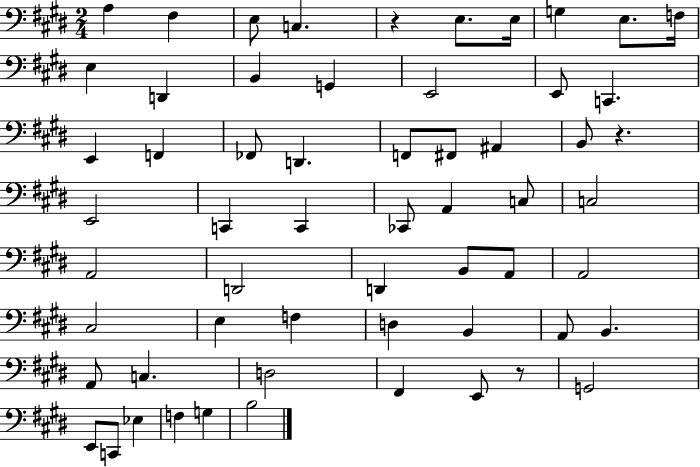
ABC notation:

X:1
T:
M:2/4
L:1/8
K:E clef=bass
A,2 F,2 | E, =C,3 | z2 E,3/2 E,/2 | =G,2 E,3/2 =F,/2 |
E,2 =D,,2 | B,,2 =G,,2 | E,,4 | E,, =C,,3 |
E,,2 =F,,2 | _F,, =D,,3 | =F,, ^F,, ^A,,2 | B,, z3 |
E,,4 | =C,,2 =C,,2 | _C,, A,,2 =C, | =C,4 |
A,,4 | =D,,4 | =D,,2 B,, A,, | A,,4 |
C,4 | E,2 =F,2 | =D,2 B,,2 | A,, B,,3 |
A,, =C,3 | =D,4 | F,,2 E,, z | =G,,4 |
E,, =C,, _E,2 | =F,2 =G,2 | B,4 |]